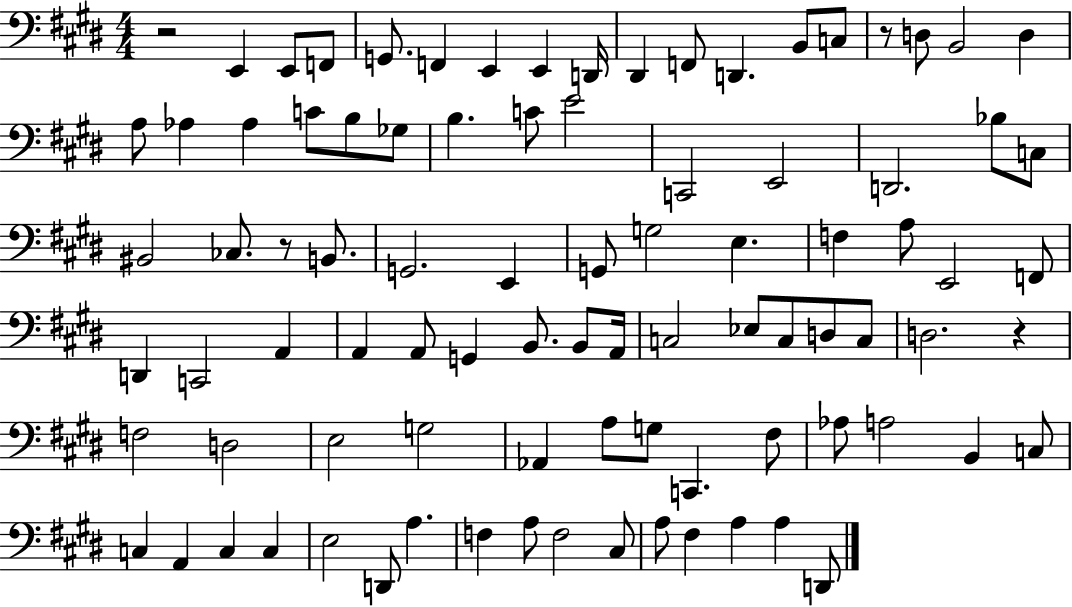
R/h E2/q E2/e F2/e G2/e. F2/q E2/q E2/q D2/s D#2/q F2/e D2/q. B2/e C3/e R/e D3/e B2/h D3/q A3/e Ab3/q Ab3/q C4/e B3/e Gb3/e B3/q. C4/e E4/h C2/h E2/h D2/h. Bb3/e C3/e B#2/h Cb3/e. R/e B2/e. G2/h. E2/q G2/e G3/h E3/q. F3/q A3/e E2/h F2/e D2/q C2/h A2/q A2/q A2/e G2/q B2/e. B2/e A2/s C3/h Eb3/e C3/e D3/e C3/e D3/h. R/q F3/h D3/h E3/h G3/h Ab2/q A3/e G3/e C2/q. F#3/e Ab3/e A3/h B2/q C3/e C3/q A2/q C3/q C3/q E3/h D2/e A3/q. F3/q A3/e F3/h C#3/e A3/e F#3/q A3/q A3/q D2/e